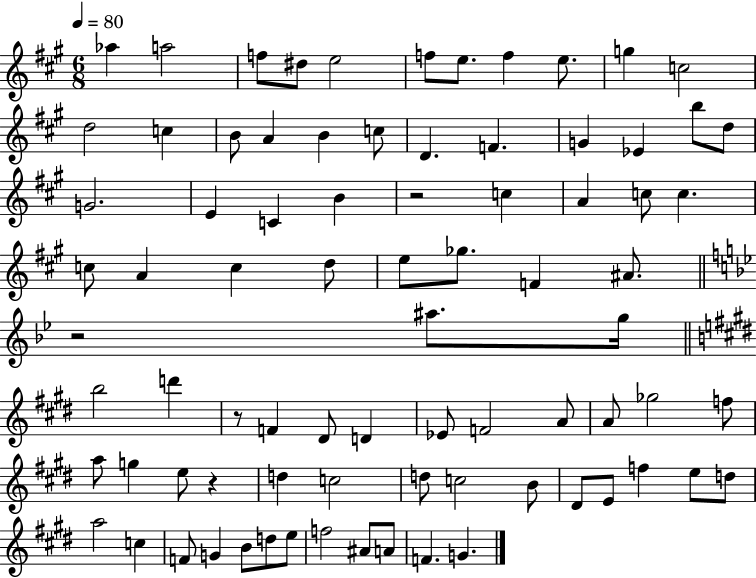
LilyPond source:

{
  \clef treble
  \numericTimeSignature
  \time 6/8
  \key a \major
  \tempo 4 = 80
  aes''4 a''2 | f''8 dis''8 e''2 | f''8 e''8. f''4 e''8. | g''4 c''2 | \break d''2 c''4 | b'8 a'4 b'4 c''8 | d'4. f'4. | g'4 ees'4 b''8 d''8 | \break g'2. | e'4 c'4 b'4 | r2 c''4 | a'4 c''8 c''4. | \break c''8 a'4 c''4 d''8 | e''8 ges''8. f'4 ais'8. | \bar "||" \break \key g \minor r2 ais''8. g''16 | \bar "||" \break \key e \major b''2 d'''4 | r8 f'4 dis'8 d'4 | ees'8 f'2 a'8 | a'8 ges''2 f''8 | \break a''8 g''4 e''8 r4 | d''4 c''2 | d''8 c''2 b'8 | dis'8 e'8 f''4 e''8 d''8 | \break a''2 c''4 | f'8 g'4 b'8 d''8 e''8 | f''2 ais'8 a'8 | f'4. g'4. | \break \bar "|."
}